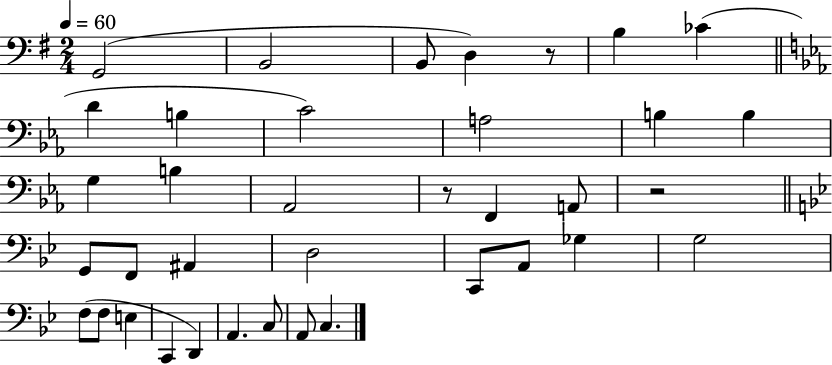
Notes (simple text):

G2/h B2/h B2/e D3/q R/e B3/q Cb4/q D4/q B3/q C4/h A3/h B3/q B3/q G3/q B3/q Ab2/h R/e F2/q A2/e R/h G2/e F2/e A#2/q D3/h C2/e A2/e Gb3/q G3/h F3/e F3/e E3/q C2/q D2/q A2/q. C3/e A2/e C3/q.